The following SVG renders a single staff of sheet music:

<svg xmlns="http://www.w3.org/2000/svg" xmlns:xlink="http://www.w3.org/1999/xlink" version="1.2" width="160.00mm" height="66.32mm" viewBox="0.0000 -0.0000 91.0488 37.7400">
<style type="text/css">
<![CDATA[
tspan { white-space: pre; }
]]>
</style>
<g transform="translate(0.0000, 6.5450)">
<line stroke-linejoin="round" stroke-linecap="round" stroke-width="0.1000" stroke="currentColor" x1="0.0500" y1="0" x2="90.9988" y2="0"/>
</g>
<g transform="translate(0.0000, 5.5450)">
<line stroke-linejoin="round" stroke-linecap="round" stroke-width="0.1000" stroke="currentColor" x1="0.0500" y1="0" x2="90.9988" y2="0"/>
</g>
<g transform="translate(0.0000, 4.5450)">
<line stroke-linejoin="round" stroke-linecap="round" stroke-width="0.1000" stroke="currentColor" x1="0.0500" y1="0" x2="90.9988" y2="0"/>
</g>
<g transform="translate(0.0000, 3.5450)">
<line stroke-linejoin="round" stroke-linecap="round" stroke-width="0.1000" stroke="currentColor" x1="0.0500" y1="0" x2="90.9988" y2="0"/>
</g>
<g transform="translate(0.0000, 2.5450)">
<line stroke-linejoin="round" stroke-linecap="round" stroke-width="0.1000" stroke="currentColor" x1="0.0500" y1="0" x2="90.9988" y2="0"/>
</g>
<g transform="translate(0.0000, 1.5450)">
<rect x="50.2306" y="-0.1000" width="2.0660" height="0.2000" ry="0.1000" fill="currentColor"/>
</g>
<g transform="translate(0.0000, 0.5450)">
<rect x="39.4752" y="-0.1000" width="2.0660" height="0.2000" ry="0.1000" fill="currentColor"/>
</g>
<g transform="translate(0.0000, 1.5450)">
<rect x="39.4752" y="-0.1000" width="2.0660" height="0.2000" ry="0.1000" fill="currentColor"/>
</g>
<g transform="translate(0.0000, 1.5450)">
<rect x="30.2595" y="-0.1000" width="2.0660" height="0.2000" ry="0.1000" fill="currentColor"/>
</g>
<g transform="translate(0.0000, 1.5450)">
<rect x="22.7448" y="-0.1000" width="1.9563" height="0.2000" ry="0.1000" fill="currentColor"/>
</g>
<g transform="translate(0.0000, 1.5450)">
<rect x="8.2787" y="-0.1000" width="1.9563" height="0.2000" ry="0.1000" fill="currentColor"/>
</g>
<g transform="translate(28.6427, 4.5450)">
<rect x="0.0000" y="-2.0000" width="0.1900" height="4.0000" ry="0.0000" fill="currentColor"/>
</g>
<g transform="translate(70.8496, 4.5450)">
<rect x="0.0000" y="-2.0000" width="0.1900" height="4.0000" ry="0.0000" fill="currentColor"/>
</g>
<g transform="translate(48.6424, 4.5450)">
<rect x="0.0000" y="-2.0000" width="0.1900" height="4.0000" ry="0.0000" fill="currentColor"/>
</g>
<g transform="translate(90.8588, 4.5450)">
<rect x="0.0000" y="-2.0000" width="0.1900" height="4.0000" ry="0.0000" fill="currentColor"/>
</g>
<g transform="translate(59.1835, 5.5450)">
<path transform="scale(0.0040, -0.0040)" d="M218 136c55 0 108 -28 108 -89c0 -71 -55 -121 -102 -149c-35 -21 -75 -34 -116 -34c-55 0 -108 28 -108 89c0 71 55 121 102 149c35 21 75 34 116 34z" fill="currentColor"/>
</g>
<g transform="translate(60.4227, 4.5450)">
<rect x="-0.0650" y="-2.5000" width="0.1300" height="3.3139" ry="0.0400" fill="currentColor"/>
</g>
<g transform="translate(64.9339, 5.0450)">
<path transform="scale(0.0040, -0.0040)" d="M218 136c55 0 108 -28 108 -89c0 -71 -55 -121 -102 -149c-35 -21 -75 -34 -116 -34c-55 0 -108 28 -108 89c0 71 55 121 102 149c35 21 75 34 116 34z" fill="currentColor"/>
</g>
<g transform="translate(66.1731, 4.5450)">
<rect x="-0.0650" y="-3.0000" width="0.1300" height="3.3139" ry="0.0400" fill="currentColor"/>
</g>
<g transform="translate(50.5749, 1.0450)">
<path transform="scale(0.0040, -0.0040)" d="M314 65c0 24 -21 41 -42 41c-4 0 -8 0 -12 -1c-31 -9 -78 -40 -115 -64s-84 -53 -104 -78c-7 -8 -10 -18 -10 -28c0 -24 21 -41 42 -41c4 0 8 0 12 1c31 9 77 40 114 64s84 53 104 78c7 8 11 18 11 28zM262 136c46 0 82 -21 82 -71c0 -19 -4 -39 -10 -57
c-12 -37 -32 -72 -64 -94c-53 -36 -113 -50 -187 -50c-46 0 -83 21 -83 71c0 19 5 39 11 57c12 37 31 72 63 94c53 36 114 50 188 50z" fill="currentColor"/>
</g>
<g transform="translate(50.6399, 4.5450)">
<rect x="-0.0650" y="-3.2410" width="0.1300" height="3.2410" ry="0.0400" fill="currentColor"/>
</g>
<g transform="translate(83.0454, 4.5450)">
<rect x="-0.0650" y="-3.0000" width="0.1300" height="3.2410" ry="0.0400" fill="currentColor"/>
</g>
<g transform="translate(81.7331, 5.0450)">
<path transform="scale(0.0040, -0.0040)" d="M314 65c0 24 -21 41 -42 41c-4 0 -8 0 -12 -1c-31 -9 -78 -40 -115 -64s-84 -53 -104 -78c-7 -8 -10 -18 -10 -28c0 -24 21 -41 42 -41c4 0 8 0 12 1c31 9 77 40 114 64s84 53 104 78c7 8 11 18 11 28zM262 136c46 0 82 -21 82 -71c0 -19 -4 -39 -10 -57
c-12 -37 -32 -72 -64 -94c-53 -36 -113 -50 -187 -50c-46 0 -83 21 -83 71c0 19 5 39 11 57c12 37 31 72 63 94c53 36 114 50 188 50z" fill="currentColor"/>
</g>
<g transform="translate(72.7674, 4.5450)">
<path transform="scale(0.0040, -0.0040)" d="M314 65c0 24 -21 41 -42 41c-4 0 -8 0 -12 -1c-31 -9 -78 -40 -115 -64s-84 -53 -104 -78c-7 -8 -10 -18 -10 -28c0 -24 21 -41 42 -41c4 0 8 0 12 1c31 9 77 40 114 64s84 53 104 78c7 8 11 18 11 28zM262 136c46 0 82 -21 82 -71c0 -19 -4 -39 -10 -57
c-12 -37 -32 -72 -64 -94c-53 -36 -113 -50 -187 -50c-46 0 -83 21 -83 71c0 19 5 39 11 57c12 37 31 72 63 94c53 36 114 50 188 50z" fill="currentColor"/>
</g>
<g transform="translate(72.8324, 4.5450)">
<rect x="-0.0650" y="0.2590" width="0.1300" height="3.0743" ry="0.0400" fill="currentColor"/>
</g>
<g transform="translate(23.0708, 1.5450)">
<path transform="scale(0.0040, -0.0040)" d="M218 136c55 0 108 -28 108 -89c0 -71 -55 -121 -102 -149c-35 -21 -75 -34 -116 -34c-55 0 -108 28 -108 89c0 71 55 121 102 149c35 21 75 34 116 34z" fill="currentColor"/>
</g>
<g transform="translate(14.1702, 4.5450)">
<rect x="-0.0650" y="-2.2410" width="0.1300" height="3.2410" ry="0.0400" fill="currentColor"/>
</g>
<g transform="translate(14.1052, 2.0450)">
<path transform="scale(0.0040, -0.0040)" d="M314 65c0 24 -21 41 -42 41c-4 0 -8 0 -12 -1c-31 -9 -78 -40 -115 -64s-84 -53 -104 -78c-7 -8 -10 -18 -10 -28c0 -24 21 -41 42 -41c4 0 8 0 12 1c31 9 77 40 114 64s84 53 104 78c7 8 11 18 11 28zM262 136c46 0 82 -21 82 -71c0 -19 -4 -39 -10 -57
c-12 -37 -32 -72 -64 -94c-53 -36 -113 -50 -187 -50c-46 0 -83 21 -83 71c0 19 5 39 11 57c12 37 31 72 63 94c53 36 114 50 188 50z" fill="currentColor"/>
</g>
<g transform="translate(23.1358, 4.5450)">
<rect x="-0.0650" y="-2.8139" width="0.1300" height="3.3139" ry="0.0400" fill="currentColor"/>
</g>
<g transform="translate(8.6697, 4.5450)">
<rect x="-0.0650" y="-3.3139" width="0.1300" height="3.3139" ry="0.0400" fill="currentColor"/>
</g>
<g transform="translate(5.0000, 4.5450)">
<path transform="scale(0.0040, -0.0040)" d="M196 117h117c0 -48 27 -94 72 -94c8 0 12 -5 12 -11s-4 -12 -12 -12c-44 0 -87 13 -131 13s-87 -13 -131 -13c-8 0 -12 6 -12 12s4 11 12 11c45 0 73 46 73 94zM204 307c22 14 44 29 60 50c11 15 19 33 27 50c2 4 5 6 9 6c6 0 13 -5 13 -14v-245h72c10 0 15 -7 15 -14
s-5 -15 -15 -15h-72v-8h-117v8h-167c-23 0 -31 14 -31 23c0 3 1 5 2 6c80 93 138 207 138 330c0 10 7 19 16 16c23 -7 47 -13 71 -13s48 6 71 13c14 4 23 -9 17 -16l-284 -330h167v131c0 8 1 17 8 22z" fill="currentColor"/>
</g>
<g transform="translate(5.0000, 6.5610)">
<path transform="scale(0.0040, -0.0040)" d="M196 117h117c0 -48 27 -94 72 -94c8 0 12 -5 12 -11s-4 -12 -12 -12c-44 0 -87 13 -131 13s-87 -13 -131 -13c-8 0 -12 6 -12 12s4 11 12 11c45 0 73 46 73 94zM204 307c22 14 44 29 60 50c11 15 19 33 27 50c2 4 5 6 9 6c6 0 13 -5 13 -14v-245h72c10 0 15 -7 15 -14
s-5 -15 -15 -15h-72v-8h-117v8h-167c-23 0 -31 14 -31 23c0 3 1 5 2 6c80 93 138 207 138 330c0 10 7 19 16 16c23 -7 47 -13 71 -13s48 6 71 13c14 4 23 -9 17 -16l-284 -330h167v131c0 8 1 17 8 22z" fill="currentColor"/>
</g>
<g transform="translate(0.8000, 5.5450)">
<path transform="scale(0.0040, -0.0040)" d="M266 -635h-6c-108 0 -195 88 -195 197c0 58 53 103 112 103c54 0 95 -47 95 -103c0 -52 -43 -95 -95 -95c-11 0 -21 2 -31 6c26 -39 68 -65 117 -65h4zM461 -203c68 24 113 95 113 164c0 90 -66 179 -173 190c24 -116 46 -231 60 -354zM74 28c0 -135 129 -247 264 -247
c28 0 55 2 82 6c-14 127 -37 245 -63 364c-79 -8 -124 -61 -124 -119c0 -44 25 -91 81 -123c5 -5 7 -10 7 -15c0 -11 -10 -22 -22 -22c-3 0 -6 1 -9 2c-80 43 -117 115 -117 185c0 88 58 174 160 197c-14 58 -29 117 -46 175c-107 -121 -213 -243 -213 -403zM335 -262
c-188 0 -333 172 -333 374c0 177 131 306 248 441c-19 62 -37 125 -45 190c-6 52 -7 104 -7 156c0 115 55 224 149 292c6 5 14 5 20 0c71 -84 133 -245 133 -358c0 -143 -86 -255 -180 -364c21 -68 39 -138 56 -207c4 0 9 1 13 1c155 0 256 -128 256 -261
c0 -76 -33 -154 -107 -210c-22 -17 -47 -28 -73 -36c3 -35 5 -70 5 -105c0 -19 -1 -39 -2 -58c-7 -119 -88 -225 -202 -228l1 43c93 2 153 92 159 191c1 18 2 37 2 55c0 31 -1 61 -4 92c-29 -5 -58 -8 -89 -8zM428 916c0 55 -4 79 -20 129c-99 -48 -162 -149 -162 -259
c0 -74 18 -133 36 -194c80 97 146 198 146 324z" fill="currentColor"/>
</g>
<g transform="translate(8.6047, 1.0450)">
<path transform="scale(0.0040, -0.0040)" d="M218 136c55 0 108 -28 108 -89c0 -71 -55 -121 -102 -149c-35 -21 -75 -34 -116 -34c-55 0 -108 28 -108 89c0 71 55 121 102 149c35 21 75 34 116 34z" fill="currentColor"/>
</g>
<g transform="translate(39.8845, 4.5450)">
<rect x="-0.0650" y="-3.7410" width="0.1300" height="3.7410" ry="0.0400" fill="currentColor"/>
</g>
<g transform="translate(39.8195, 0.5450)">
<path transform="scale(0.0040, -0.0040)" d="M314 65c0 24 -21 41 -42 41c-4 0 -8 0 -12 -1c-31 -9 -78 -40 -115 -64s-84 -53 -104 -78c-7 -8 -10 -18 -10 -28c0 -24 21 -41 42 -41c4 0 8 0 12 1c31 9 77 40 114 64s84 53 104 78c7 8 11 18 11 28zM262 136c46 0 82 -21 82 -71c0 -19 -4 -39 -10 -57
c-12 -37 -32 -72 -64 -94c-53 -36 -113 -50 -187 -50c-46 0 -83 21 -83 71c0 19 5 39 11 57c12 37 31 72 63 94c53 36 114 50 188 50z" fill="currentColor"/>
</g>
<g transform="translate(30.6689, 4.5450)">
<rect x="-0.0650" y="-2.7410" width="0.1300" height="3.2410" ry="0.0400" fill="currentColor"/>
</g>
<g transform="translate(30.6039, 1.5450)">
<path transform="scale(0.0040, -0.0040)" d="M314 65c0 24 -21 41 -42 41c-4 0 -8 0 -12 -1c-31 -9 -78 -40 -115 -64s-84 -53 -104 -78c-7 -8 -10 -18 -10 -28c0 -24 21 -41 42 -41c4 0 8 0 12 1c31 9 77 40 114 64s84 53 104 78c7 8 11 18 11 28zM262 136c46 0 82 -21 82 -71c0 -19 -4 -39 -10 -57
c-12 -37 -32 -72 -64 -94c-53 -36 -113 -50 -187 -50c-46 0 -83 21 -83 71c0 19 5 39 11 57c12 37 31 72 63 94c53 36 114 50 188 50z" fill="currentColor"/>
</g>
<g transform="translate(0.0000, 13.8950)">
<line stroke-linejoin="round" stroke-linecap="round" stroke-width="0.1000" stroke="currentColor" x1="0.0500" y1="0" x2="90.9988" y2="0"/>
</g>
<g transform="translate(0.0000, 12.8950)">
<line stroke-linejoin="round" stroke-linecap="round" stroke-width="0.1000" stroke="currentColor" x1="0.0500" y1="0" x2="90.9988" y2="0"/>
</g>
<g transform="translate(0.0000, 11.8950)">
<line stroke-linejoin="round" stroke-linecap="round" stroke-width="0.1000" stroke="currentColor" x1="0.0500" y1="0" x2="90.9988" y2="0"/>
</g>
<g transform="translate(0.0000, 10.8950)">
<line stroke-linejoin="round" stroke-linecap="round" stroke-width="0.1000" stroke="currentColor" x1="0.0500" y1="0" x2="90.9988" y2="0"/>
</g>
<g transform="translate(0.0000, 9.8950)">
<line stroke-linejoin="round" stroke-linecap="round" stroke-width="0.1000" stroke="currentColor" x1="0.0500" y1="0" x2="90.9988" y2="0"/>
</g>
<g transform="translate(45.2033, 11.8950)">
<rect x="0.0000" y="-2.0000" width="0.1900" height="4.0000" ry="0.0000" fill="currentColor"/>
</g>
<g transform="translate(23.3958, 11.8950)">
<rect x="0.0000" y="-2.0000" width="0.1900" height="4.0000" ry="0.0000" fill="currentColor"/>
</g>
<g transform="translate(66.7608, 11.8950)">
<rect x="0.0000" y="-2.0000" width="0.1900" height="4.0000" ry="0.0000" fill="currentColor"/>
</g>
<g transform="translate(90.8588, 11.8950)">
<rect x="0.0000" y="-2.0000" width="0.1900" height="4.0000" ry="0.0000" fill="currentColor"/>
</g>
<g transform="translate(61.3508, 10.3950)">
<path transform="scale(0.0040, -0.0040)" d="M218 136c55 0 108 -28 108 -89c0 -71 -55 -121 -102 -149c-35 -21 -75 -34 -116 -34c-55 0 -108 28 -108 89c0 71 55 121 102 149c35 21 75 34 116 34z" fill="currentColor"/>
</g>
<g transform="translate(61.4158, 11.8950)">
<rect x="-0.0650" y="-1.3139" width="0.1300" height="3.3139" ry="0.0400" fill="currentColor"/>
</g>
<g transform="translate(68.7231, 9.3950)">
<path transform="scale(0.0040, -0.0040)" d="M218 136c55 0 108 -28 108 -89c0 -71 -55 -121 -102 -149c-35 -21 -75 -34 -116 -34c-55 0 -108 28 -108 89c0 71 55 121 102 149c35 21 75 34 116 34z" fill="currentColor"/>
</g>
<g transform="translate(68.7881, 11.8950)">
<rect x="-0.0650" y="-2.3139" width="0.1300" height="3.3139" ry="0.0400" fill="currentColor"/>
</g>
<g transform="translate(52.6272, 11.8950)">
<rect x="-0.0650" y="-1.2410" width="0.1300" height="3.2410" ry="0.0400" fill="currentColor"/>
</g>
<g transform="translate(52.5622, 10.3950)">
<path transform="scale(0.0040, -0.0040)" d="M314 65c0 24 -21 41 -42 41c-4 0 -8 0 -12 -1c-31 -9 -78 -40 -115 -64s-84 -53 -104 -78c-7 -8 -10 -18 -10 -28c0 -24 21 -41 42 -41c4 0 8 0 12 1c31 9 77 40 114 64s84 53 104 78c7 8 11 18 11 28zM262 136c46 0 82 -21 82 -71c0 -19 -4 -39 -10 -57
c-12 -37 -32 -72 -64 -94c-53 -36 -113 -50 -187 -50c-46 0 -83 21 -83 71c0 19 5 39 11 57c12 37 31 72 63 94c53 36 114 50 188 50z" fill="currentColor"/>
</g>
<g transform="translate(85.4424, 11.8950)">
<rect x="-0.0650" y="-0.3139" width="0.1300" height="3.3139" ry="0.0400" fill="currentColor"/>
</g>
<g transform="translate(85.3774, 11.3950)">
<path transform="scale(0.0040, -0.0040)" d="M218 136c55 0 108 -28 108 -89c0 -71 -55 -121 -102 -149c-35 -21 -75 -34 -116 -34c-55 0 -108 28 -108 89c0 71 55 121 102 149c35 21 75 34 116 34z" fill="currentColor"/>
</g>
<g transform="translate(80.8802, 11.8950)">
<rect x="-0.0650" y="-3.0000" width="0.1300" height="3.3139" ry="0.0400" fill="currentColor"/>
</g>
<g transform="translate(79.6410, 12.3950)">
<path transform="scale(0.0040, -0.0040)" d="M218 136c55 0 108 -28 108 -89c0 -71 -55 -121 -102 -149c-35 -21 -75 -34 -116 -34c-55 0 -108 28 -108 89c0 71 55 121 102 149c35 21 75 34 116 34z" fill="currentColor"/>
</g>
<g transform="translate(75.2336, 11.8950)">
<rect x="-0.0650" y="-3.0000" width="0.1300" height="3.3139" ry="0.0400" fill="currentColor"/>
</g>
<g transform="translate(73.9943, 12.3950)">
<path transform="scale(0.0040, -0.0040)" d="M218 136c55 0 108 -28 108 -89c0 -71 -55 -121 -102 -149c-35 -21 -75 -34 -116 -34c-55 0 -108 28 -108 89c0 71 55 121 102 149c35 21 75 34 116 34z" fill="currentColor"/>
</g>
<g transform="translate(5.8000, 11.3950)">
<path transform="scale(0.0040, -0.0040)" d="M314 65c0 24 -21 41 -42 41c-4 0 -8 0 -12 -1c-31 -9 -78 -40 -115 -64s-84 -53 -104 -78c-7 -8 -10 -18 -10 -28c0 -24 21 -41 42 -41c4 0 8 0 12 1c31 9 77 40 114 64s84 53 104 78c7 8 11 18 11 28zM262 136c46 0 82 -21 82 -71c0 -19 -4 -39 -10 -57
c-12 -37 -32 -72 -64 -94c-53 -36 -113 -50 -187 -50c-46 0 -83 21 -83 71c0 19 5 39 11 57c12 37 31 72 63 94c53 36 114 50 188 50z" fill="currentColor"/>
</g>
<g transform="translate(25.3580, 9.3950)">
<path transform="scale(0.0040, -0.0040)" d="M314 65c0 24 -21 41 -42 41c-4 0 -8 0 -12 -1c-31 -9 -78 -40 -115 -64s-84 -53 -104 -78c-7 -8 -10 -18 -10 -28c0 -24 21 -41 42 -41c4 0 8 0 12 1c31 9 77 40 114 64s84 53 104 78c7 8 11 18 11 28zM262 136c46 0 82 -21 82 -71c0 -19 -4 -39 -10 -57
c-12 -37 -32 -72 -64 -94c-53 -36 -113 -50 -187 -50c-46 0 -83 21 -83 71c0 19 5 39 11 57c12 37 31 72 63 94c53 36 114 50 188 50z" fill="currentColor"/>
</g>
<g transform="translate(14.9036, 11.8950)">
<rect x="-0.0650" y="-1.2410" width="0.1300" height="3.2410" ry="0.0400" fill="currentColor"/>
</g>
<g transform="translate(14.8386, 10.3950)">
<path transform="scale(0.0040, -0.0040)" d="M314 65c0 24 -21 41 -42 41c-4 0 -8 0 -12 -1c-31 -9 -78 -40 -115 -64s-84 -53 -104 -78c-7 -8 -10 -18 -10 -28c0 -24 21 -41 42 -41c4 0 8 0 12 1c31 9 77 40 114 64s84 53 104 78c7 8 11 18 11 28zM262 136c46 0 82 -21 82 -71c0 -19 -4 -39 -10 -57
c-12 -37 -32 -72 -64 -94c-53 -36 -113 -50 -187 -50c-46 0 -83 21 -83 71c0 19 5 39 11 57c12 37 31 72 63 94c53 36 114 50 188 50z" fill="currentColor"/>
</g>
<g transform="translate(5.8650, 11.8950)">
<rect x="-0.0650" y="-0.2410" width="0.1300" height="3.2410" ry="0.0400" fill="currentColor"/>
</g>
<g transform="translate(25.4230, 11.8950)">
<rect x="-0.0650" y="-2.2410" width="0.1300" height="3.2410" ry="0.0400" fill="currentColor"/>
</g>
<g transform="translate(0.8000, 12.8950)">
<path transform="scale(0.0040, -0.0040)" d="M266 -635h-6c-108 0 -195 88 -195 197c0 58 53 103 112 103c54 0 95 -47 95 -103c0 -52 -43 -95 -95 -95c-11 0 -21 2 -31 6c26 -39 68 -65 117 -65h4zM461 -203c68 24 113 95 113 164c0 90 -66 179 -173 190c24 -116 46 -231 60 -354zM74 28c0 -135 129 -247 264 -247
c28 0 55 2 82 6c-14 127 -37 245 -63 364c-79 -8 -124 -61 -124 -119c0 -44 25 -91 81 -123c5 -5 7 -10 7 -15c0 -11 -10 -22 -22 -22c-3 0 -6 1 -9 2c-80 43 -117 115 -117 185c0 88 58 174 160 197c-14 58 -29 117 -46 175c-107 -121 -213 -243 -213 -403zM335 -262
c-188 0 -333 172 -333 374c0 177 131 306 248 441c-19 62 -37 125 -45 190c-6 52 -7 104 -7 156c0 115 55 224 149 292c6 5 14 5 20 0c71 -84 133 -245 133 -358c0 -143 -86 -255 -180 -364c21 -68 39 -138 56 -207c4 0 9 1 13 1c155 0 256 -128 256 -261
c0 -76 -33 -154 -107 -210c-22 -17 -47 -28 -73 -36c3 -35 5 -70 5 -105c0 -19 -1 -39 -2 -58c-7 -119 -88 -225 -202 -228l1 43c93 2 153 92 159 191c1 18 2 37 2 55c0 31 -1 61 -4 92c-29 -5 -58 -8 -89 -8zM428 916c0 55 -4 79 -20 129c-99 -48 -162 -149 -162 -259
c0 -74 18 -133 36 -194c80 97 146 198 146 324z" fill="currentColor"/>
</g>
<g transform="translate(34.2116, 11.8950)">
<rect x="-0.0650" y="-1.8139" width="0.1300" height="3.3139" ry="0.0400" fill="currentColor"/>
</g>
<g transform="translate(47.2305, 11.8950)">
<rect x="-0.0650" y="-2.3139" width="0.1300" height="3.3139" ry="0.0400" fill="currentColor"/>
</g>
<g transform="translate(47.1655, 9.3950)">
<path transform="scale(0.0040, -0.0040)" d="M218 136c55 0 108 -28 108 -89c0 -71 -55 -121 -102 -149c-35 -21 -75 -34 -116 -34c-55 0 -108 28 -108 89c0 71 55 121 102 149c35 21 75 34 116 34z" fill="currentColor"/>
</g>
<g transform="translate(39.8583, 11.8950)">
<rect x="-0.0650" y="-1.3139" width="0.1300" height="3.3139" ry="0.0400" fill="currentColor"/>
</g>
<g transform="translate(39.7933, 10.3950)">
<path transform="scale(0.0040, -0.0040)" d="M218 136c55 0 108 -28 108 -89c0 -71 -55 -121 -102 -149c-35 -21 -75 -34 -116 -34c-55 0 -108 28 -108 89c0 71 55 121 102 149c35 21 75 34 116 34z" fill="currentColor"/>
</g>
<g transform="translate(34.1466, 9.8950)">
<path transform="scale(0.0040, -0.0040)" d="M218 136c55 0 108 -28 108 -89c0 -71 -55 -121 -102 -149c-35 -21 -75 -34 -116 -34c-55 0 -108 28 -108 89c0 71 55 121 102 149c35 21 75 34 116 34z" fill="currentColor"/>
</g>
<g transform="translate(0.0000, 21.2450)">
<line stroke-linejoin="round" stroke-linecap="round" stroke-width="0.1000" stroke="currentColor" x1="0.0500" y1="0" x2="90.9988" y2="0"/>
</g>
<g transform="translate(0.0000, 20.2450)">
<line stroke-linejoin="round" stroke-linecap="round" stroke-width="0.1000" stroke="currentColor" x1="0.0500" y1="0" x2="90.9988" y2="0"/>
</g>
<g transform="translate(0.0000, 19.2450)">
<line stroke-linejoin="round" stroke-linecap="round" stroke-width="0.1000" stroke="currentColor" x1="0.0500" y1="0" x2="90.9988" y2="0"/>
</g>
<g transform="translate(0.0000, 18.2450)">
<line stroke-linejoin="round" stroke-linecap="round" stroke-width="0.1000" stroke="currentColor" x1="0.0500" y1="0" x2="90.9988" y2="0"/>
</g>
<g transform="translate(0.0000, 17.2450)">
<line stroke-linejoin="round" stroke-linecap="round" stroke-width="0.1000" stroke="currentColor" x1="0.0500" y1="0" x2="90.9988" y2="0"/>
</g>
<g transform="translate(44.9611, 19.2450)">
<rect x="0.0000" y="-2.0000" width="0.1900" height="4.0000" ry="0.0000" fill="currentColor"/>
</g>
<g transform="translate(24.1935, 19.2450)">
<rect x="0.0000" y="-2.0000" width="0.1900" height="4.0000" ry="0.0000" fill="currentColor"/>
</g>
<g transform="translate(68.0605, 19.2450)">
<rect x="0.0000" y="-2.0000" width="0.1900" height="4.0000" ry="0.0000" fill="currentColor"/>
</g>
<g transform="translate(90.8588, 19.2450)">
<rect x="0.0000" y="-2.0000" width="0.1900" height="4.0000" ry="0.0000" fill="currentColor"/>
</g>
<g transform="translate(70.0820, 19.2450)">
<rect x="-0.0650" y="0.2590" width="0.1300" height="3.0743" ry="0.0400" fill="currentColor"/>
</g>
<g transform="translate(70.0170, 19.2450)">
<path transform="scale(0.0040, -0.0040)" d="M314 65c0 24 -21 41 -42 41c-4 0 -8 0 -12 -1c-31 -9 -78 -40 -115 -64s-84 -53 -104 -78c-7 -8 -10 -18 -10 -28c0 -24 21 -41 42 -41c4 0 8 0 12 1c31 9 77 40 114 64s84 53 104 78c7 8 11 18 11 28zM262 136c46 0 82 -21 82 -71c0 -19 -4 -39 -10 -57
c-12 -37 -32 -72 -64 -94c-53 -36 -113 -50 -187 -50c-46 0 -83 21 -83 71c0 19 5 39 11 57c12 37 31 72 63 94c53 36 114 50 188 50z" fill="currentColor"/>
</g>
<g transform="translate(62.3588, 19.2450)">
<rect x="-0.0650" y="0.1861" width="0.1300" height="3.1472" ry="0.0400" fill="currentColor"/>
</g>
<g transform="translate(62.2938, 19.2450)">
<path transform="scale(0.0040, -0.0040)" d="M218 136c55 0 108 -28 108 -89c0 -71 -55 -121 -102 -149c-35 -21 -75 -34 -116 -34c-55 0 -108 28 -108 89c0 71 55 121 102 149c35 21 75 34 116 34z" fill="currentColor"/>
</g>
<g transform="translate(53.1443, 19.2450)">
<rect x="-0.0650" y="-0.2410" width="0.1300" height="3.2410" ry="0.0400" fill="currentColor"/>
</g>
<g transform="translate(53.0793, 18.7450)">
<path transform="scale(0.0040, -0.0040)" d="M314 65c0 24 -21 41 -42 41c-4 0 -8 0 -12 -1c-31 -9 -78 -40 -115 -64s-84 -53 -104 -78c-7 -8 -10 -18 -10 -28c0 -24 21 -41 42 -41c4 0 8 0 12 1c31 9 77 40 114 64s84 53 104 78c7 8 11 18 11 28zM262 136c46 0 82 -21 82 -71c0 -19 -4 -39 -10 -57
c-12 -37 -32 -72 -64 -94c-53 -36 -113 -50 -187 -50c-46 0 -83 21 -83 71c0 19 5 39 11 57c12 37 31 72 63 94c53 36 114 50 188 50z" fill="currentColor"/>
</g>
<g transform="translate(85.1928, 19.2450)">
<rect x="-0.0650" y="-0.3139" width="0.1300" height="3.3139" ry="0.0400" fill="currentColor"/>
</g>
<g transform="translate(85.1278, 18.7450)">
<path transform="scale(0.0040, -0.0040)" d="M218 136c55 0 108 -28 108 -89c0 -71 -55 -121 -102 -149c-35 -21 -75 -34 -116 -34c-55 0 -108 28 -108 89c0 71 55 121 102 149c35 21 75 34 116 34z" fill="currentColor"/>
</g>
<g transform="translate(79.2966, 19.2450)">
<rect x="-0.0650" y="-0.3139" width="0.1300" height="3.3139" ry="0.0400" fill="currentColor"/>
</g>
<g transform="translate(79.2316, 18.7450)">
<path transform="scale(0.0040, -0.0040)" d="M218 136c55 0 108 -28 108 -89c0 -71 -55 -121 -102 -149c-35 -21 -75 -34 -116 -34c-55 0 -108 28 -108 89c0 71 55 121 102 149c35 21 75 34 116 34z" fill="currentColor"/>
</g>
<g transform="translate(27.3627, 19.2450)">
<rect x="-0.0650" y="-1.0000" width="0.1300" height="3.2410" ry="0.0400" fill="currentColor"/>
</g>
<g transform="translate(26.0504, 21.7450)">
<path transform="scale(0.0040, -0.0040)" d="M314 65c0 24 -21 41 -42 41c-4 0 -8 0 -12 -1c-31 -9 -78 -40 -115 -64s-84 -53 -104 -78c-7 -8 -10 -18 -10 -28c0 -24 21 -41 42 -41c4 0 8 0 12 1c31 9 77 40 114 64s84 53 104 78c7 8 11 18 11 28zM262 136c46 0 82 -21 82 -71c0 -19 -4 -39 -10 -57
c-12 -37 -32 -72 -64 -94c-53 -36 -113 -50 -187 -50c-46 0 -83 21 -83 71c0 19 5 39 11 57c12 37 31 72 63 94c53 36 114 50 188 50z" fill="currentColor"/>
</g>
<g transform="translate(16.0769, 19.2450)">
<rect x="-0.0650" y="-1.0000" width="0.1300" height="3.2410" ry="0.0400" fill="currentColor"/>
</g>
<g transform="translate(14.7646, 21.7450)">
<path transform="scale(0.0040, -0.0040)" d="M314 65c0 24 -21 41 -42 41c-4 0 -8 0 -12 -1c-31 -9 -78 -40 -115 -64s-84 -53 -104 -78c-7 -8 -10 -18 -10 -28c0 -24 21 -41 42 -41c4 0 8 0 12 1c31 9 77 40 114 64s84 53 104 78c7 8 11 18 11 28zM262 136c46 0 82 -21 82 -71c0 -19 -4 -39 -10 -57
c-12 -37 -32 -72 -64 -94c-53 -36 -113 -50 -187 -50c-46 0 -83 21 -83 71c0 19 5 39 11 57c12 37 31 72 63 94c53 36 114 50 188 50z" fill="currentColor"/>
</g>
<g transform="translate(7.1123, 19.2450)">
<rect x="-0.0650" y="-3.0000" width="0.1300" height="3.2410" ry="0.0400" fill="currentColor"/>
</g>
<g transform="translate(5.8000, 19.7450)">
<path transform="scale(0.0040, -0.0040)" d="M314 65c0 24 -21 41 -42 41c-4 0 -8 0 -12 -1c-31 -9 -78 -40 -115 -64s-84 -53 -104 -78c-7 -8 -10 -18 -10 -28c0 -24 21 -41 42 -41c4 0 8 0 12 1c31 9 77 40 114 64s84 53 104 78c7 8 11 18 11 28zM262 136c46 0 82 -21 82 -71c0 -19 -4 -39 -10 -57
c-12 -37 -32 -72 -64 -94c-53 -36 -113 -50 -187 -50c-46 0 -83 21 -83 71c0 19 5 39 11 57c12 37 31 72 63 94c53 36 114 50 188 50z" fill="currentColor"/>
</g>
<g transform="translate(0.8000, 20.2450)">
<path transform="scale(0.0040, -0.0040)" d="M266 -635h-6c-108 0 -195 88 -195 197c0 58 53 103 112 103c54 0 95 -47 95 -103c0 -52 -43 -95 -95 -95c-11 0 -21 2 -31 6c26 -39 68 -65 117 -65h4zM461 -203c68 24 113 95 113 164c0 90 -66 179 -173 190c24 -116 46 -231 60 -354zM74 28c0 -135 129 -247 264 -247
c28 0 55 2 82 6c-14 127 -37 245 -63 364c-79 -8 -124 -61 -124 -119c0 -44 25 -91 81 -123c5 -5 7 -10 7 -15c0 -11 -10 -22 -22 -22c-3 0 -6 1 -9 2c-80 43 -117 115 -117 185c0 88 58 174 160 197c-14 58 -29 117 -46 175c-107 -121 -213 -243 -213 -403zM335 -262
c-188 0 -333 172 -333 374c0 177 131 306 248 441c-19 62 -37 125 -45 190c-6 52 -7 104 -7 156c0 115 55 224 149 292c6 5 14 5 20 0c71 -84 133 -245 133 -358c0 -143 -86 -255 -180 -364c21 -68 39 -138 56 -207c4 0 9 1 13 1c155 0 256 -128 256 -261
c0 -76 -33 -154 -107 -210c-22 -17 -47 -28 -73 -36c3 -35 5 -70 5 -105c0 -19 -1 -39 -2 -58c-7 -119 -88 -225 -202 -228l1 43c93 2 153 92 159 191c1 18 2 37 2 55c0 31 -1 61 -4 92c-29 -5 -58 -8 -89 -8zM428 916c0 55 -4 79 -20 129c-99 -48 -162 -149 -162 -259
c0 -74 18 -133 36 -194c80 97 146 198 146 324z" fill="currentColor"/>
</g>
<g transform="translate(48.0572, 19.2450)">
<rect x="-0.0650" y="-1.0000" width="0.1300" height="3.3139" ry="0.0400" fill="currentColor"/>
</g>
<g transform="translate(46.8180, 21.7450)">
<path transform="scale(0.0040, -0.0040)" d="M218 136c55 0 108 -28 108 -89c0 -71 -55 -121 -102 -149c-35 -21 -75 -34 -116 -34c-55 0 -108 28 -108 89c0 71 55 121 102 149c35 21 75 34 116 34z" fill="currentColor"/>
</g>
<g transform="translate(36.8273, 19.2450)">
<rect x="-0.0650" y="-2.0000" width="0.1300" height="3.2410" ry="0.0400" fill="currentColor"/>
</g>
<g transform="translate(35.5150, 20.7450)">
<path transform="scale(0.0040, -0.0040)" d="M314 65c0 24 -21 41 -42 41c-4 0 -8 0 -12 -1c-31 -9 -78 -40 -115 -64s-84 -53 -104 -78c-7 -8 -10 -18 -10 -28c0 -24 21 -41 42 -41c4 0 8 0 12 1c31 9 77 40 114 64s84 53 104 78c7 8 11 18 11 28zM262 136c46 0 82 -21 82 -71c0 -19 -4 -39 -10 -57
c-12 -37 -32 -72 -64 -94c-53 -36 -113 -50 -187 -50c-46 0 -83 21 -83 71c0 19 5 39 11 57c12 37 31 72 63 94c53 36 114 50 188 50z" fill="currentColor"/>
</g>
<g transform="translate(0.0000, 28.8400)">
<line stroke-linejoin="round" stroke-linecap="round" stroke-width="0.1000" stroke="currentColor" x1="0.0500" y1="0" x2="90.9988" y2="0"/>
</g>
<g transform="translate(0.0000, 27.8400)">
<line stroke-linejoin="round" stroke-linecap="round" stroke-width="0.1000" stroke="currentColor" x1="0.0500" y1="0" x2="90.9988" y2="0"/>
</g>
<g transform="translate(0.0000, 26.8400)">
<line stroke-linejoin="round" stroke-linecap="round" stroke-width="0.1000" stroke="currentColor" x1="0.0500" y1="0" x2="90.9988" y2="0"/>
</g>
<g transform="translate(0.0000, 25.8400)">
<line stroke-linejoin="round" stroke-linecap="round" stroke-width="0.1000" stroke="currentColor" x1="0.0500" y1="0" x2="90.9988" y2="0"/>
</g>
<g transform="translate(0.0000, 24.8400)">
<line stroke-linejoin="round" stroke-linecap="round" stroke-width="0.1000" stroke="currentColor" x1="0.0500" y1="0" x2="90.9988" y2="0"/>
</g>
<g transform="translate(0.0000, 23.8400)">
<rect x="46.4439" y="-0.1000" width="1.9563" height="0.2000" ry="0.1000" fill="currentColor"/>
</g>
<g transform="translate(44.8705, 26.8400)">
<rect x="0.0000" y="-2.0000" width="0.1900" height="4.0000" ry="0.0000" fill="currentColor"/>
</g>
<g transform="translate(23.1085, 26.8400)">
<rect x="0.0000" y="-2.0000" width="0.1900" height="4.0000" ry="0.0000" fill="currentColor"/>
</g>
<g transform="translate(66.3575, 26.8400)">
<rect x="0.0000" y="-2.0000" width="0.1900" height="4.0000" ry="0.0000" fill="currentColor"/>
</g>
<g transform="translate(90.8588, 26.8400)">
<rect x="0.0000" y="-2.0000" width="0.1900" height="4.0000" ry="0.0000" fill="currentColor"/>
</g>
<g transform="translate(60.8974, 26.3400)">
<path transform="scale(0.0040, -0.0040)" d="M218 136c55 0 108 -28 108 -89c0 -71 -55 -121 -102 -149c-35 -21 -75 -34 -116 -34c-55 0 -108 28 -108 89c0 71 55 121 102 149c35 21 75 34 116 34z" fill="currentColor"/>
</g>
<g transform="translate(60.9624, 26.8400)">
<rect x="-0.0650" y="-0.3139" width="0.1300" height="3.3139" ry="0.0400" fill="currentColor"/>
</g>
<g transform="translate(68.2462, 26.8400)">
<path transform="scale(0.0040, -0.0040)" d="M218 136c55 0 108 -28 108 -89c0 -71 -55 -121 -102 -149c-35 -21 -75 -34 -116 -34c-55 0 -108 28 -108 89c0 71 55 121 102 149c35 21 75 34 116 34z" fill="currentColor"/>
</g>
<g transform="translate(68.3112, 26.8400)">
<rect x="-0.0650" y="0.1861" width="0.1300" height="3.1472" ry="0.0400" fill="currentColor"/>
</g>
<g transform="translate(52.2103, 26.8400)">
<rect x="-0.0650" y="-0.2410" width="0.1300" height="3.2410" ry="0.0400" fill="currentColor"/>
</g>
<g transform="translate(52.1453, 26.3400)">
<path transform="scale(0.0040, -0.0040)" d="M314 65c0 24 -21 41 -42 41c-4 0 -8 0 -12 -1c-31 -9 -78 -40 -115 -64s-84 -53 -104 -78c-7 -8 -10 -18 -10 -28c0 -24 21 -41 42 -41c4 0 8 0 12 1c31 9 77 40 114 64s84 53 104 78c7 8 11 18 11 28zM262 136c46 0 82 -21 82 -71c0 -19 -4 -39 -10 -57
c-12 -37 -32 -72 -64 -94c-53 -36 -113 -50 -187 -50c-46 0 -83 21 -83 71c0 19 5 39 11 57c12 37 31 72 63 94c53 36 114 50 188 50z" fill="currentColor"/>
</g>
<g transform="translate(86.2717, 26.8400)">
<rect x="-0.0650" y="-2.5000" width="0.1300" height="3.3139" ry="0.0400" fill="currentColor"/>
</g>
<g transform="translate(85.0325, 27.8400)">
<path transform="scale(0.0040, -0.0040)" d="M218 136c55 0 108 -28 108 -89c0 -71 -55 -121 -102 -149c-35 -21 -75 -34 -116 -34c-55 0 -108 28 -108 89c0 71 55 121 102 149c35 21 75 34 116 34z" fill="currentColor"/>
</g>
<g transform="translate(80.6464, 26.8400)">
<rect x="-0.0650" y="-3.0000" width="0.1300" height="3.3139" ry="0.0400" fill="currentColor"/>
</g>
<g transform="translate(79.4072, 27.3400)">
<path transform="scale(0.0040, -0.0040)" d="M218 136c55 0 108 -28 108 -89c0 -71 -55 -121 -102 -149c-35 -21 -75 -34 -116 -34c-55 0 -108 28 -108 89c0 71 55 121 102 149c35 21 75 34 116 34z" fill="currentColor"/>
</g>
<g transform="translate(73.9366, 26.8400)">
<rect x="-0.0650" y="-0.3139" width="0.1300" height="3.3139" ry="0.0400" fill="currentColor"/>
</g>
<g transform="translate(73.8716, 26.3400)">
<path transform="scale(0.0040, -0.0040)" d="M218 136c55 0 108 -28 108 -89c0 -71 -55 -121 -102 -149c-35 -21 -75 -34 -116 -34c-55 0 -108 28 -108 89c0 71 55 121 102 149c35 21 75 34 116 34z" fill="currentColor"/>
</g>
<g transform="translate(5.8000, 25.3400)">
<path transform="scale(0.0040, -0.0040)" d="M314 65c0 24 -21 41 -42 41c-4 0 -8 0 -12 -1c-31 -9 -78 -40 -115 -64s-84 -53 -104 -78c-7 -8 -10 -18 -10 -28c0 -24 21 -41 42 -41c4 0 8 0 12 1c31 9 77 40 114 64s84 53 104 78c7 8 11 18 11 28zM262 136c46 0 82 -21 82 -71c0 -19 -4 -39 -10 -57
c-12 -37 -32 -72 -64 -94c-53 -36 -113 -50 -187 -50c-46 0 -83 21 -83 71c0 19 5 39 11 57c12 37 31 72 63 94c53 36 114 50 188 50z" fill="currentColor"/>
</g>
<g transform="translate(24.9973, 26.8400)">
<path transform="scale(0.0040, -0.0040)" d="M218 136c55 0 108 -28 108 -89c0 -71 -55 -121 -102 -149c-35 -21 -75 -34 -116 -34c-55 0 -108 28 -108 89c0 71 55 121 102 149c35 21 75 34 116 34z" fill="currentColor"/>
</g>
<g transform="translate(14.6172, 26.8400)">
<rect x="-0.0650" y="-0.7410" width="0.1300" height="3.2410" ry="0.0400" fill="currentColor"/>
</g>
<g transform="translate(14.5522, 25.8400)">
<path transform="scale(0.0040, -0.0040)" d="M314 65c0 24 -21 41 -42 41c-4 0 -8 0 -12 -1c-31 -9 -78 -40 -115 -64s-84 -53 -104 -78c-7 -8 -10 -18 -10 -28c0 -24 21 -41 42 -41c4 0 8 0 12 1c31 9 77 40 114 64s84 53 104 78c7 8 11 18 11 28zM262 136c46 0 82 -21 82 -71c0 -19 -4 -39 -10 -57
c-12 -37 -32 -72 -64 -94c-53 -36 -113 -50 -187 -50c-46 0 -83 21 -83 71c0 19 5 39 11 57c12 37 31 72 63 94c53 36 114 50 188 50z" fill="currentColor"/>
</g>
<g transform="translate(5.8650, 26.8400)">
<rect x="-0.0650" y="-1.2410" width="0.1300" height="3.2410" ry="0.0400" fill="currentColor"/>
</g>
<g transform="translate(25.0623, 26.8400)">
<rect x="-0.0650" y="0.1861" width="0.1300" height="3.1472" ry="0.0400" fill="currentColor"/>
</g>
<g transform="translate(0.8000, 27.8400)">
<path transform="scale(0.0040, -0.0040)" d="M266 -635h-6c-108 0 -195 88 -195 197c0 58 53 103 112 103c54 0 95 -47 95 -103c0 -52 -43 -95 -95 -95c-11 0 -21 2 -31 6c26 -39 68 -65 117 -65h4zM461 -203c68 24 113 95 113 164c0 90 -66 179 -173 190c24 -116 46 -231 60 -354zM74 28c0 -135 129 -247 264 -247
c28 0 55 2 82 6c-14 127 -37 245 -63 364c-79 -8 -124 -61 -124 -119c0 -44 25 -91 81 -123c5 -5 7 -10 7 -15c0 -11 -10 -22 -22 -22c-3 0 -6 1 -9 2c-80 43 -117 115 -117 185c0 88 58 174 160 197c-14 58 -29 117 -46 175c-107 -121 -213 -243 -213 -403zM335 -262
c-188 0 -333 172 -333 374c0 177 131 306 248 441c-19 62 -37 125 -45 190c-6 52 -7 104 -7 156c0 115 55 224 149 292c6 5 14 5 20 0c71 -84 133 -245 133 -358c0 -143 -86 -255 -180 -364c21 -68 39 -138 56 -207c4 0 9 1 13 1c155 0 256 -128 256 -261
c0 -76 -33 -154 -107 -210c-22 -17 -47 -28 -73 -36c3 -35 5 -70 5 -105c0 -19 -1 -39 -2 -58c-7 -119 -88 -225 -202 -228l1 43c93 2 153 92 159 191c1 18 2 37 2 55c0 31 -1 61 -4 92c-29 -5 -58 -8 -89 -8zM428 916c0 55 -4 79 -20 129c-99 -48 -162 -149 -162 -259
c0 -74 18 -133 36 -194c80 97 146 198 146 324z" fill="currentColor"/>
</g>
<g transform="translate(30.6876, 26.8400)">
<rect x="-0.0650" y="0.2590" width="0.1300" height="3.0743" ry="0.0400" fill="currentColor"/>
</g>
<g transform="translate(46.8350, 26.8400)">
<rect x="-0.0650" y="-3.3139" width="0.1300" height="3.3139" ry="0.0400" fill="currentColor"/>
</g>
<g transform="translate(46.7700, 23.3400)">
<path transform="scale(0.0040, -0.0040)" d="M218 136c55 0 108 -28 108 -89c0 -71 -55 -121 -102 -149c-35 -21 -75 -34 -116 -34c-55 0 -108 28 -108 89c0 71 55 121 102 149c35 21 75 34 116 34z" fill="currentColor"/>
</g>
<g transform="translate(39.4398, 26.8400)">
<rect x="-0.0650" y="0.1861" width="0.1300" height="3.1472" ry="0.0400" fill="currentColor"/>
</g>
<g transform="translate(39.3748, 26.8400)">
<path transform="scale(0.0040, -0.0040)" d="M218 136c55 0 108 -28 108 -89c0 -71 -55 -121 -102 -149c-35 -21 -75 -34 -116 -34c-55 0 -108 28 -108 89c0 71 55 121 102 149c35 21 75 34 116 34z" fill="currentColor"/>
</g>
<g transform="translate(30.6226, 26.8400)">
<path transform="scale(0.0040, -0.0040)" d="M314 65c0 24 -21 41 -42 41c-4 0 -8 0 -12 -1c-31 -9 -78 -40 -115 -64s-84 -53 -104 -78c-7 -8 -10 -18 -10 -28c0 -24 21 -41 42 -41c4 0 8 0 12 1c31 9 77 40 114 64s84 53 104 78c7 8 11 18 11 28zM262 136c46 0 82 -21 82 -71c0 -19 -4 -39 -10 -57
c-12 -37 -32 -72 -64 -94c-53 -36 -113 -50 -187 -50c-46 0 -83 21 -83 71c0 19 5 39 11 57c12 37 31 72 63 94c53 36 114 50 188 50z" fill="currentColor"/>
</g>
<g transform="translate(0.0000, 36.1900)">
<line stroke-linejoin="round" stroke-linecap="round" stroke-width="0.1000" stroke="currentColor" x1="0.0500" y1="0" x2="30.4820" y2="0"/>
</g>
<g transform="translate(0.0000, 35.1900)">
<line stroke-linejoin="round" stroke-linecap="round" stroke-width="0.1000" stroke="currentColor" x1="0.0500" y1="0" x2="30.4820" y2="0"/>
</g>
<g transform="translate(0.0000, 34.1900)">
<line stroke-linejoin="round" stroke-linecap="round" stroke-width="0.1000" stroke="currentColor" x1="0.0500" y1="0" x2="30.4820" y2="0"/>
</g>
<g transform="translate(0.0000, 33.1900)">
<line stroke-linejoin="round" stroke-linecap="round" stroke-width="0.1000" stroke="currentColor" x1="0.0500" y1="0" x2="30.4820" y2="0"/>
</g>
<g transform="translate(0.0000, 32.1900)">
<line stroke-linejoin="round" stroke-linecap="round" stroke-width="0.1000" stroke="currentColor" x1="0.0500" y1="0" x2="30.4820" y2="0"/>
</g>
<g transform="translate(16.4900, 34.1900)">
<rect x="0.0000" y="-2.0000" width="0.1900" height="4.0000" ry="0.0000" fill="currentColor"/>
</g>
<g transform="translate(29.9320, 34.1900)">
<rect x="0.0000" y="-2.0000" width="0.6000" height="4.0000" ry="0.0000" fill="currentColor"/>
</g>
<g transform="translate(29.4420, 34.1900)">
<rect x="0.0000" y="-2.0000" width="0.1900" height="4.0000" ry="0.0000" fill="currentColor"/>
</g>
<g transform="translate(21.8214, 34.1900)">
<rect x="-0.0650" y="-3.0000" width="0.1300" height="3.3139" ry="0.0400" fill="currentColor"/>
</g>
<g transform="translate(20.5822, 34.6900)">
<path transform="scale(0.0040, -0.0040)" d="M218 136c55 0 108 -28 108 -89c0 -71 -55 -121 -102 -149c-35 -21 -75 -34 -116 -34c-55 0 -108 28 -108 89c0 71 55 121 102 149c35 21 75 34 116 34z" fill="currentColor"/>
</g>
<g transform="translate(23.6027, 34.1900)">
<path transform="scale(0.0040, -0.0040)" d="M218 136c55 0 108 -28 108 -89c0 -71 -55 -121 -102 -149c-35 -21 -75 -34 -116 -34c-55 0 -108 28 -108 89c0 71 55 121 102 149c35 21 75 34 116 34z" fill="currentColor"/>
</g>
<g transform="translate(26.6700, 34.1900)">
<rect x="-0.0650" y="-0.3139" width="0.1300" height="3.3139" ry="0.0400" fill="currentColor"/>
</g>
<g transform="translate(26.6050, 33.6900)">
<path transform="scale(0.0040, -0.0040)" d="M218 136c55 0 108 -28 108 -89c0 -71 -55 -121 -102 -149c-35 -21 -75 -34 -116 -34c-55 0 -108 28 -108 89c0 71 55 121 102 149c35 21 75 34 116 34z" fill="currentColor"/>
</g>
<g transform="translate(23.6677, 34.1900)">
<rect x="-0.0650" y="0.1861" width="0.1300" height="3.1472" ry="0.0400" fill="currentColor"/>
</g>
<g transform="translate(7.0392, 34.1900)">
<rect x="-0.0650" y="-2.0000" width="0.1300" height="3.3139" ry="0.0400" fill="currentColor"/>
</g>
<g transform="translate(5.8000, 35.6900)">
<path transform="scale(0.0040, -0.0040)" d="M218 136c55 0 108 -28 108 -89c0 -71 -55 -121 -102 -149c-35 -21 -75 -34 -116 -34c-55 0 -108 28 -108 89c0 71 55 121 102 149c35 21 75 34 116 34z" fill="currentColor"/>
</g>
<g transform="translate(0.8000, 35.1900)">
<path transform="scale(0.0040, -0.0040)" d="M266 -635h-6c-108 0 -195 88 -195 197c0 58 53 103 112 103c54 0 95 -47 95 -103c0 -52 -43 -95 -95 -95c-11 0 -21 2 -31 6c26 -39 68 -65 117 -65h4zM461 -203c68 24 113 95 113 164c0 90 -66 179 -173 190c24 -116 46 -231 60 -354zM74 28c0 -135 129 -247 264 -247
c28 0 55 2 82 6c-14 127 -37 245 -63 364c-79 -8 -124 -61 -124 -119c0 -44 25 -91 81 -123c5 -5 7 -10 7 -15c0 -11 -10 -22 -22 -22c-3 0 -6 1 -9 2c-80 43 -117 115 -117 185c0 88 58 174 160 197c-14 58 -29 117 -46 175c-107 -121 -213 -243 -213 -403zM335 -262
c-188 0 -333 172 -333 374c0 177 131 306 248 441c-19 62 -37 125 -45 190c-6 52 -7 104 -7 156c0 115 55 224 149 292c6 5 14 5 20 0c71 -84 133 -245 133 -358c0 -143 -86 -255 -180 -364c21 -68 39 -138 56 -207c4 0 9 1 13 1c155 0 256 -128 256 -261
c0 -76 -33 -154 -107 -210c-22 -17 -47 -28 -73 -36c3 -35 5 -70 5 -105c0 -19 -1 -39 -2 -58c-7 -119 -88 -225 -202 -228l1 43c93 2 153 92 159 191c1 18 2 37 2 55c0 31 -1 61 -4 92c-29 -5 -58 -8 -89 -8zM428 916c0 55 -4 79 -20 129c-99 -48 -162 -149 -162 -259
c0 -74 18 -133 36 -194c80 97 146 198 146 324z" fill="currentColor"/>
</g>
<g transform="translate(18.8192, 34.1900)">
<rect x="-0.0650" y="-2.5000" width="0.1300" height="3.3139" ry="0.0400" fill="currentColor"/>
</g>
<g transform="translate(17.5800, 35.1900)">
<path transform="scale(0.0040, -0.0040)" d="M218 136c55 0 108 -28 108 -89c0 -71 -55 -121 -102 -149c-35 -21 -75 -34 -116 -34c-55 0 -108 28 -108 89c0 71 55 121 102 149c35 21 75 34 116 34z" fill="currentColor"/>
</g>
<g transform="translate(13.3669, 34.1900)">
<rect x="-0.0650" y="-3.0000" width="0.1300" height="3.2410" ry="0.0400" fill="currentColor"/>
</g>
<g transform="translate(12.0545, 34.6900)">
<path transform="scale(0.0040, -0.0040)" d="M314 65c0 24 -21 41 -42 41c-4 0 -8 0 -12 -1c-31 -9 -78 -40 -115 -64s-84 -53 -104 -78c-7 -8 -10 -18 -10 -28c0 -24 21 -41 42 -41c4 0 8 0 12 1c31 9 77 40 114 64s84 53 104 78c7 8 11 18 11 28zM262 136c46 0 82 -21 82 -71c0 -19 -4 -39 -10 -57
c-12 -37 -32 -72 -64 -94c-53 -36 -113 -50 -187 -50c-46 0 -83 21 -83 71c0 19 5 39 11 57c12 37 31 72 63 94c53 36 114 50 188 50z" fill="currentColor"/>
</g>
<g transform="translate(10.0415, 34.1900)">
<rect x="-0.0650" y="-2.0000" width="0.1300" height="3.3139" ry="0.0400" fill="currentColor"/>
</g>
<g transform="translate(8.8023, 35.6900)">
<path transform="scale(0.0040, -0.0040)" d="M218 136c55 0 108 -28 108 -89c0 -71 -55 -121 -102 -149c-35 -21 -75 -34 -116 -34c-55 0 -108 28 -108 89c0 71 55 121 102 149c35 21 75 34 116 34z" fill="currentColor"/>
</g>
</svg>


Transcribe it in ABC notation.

X:1
T:
M:4/4
L:1/8
K:C
b2 g4 a2 | a4 c'4 | b4 G2 A2 | B4 A4 |
c4 e4 | g4 f2 e2 | g2 e4 e2 | g2 A2 A2 c2 |
A4 D4 | D4 F4 | D2 c4 B2 | B4 c2 c2 |
e4 d4 | B2 B4 B2 | b2 c4 c2 | B2 c2 A2 G2 |
F2 F2 A4 | G2 A2 B2 c2 |]